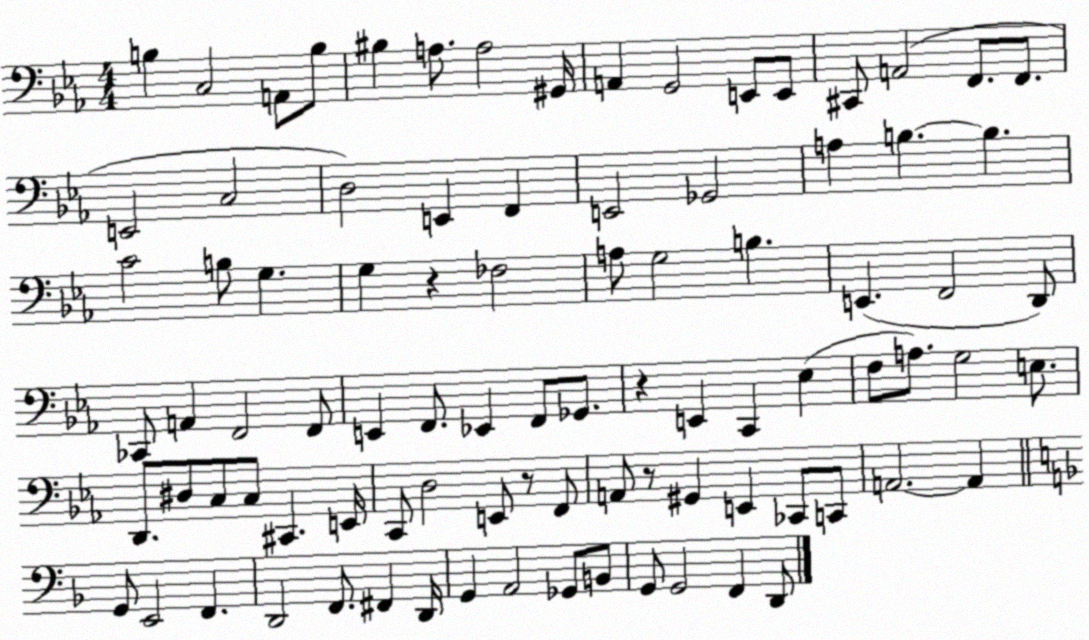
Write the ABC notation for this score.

X:1
T:
M:4/4
L:1/8
K:Eb clef=bass
=B,2 C,4 =A,, =B, | ^B,2 =A,3/2 =A,4 ^G,,/2 | =A,,2 G,,4 =E,, =E,, | ^C,, (=A,,4 F,,3/2 F,,3/2 |
=E,,4 C,4 | D,4) =E,,2 F,,2 | =E,,4 _G,,4 | =A,2 =B,3- =B,3 |
C4 =B, G,3 | G,2 z2 _F,4 | =A, G,4 =B,3 | (=E,,3 F,,4 D,,) |
_C,, =A,,2 F,,4 F,, | =E,,2 F,,3/2 _E,,2 F,, _G,,3/2 | z2 =E,,2 C,,2 (_E,2 | F, =A,3/2) G,4 =E,3/2 |
D,,3/2 ^D, C, C, ^C,,3 =E,,/2 | C,, D,4 =E,, z F,, | =A,, z ^G,,2 =E,,2 _C,, =C,, | =A,,6- =A,,2 ||
K:Dm clef=bass
G,, E,,4 F,,3 | D,,4 F,,3/2 ^F,,2 D,,/2 | G,,2 A,,4 _G,, =B,, | G,, G,,4 F,,2 D,, |]